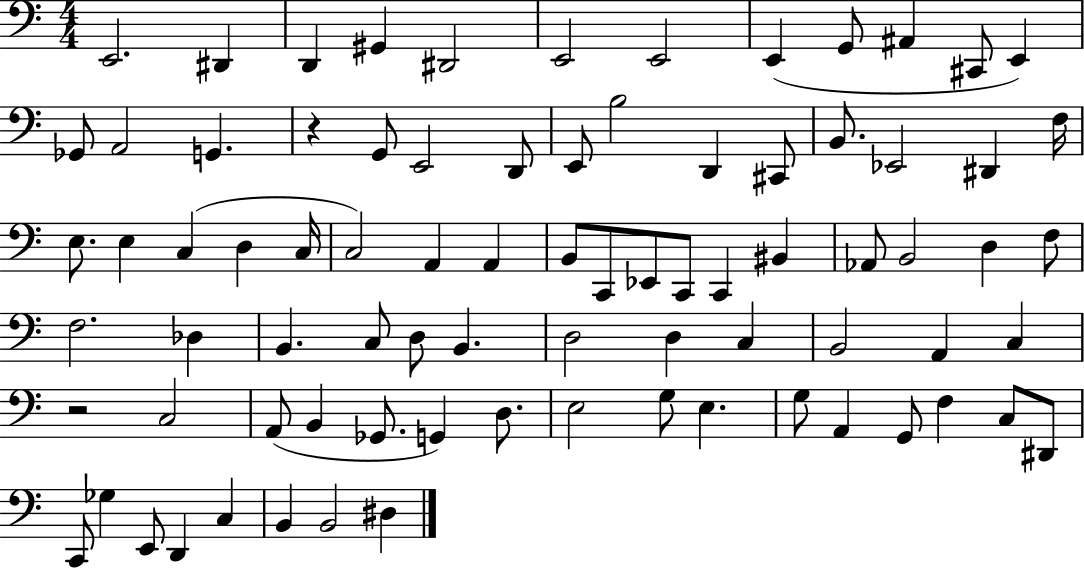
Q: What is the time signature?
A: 4/4